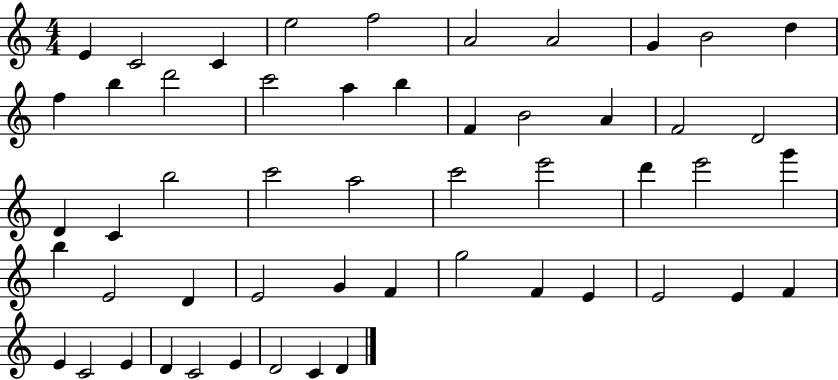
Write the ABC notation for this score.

X:1
T:
M:4/4
L:1/8
K:C
E2 C4 C2 | e4 f4 | A4 A4 | G2 B4 d2 |
f2 b2 d'4 | c'4 a2 b2 | F2 B4 A2 | F4 D4 |
D2 C2 b4 | c'4 a4 | c'4 e'4 | d'2 e'4 g'2 |
b2 E4 D2 | E4 G2 F2 | g4 F2 E2 | E4 E2 F2 |
E2 C4 E2 | D2 C4 E2 | D4 C2 D2 |]